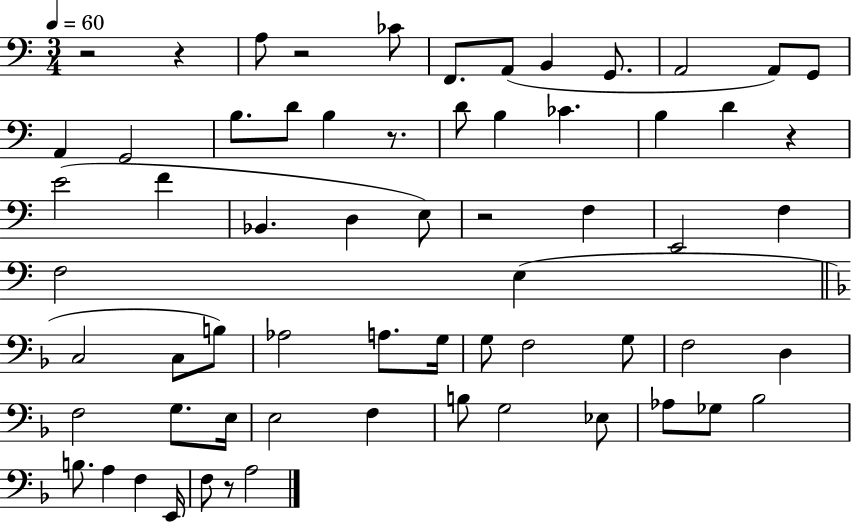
{
  \clef bass
  \numericTimeSignature
  \time 3/4
  \key c \major
  \tempo 4 = 60
  r2 r4 | a8 r2 ces'8 | f,8. a,8( b,4 g,8. | a,2 a,8) g,8 | \break a,4 g,2 | b8. d'8 b4 r8. | d'8 b4 ces'4. | b4 d'4 r4 | \break e'2( f'4 | bes,4. d4 e8) | r2 f4 | e,2 f4 | \break f2 e4( | \bar "||" \break \key f \major c2 c8 b8) | aes2 a8. g16 | g8 f2 g8 | f2 d4 | \break f2 g8. e16 | e2 f4 | b8 g2 ees8 | aes8 ges8 bes2 | \break b8. a4 f4 e,16 | f8 r8 a2 | \bar "|."
}